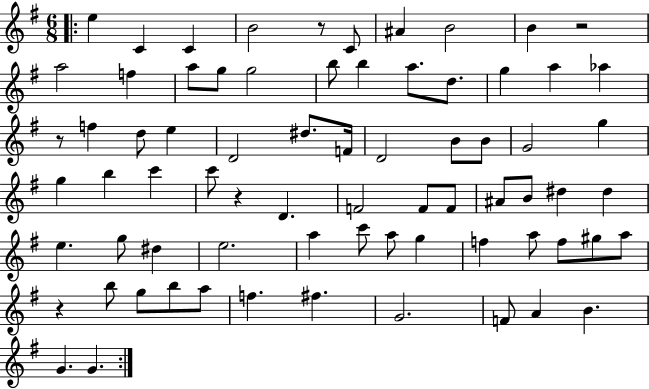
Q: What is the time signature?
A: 6/8